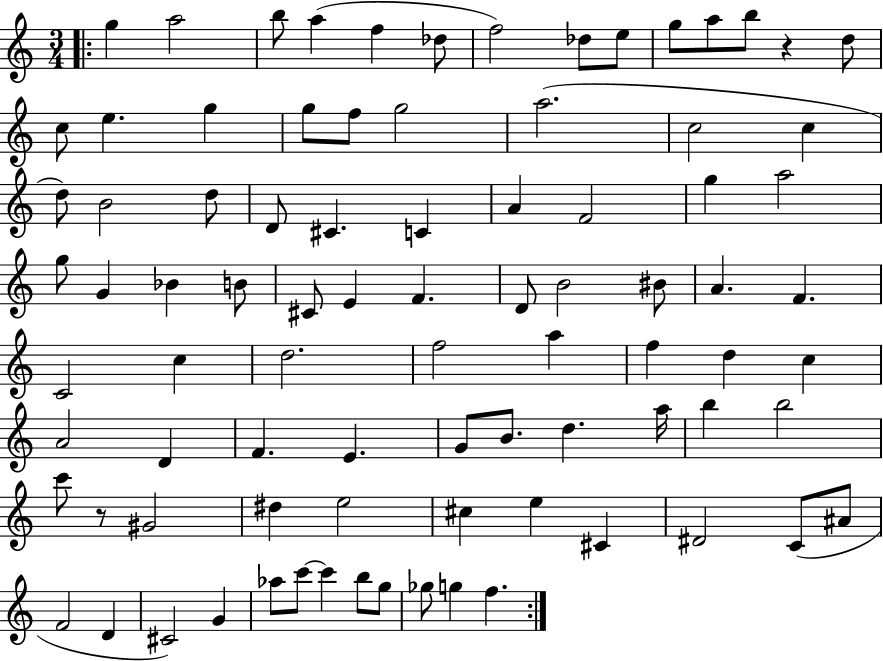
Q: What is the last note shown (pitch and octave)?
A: F5